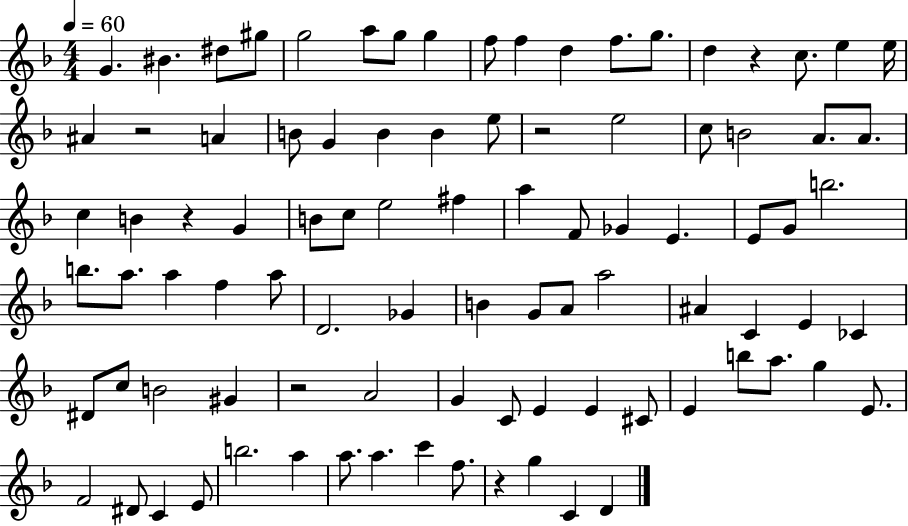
X:1
T:
M:4/4
L:1/8
Q:1/4=60
K:F
G3 ^B3 ^d ^g | g4 a g g2 | f f2 d2 f3/2 g3/2 | d2 z2 c3/2 e2 e/2 |
^A2 z4 =A2 | =B G2 =B2 =B2 e | z4 e4 | c =B4 A3/2 A3/2 |
c2 =B2 z2 G2 | =B c e4 ^f2 | a2 F _G2 E3 | E G =b6 |
=b3/2 a3/2 a2 f2 a | D6 _G2 | =B2 G A a4 | ^A2 C2 E2 _C2 |
^D c =B4 ^G2 | z4 A4 | G2 C E2 E2 ^C | E2 =b a3/2 g2 E3/2 |
F4 ^D C2 E | =b6 a2 | a3/2 a3 c'2 f3/2 | z2 g2 C2 D2 |]